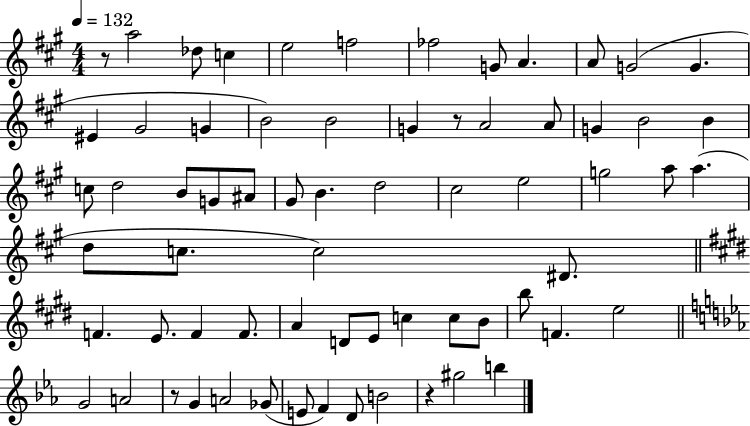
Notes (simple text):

R/e A5/h Db5/e C5/q E5/h F5/h Fb5/h G4/e A4/q. A4/e G4/h G4/q. E#4/q G#4/h G4/q B4/h B4/h G4/q R/e A4/h A4/e G4/q B4/h B4/q C5/e D5/h B4/e G4/e A#4/e G#4/e B4/q. D5/h C#5/h E5/h G5/h A5/e A5/q. D5/e C5/e. C5/h D#4/e. F4/q. E4/e. F4/q F4/e. A4/q D4/e E4/e C5/q C5/e B4/e B5/e F4/q. E5/h G4/h A4/h R/e G4/q A4/h Gb4/e E4/e F4/q D4/e B4/h R/q G#5/h B5/q